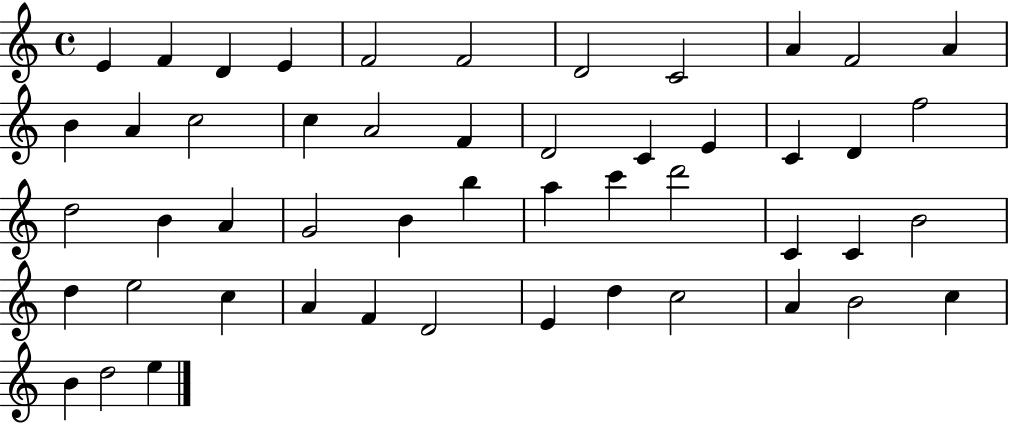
E4/q F4/q D4/q E4/q F4/h F4/h D4/h C4/h A4/q F4/h A4/q B4/q A4/q C5/h C5/q A4/h F4/q D4/h C4/q E4/q C4/q D4/q F5/h D5/h B4/q A4/q G4/h B4/q B5/q A5/q C6/q D6/h C4/q C4/q B4/h D5/q E5/h C5/q A4/q F4/q D4/h E4/q D5/q C5/h A4/q B4/h C5/q B4/q D5/h E5/q